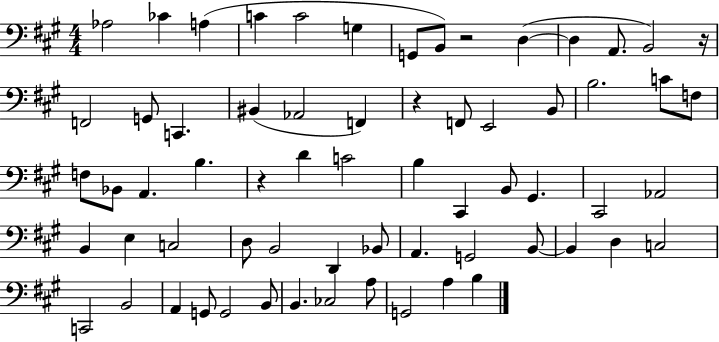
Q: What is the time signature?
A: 4/4